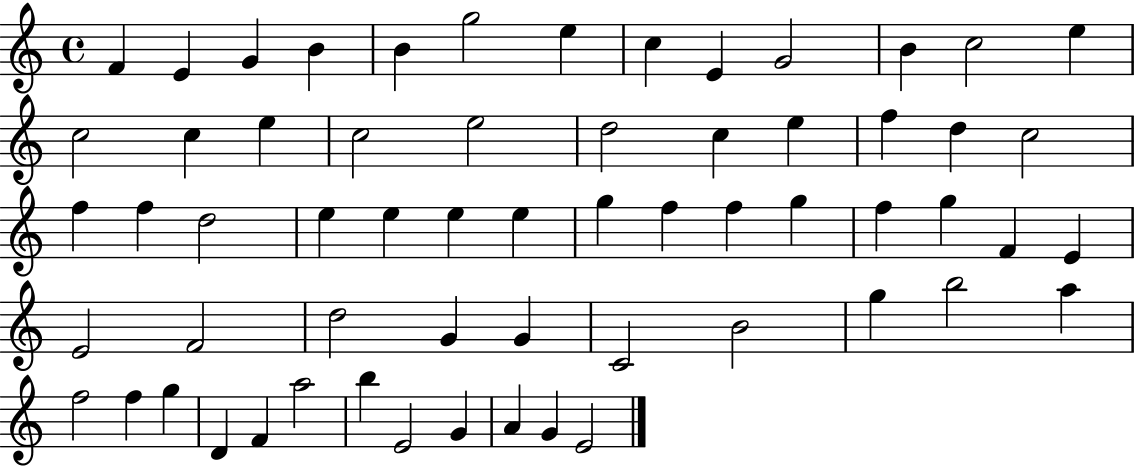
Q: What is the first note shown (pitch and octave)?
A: F4